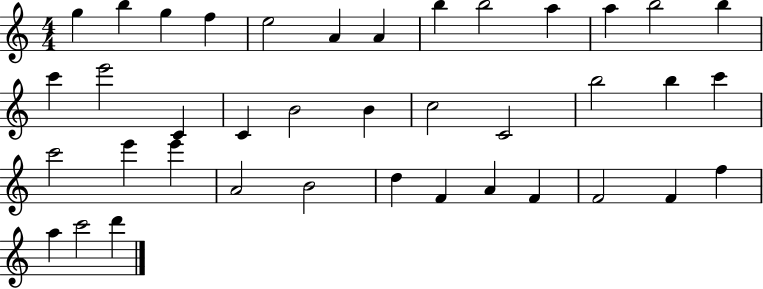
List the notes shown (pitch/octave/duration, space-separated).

G5/q B5/q G5/q F5/q E5/h A4/q A4/q B5/q B5/h A5/q A5/q B5/h B5/q C6/q E6/h C4/q C4/q B4/h B4/q C5/h C4/h B5/h B5/q C6/q C6/h E6/q E6/q A4/h B4/h D5/q F4/q A4/q F4/q F4/h F4/q F5/q A5/q C6/h D6/q